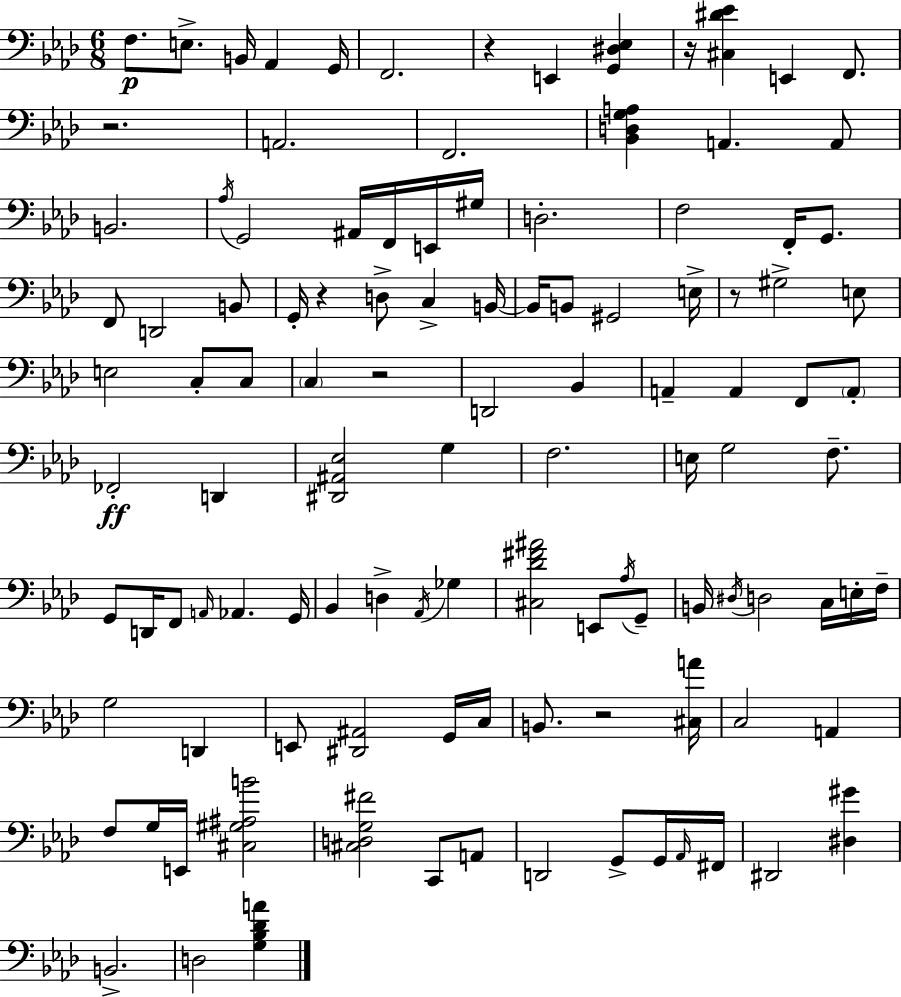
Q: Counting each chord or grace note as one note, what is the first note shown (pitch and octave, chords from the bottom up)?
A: F3